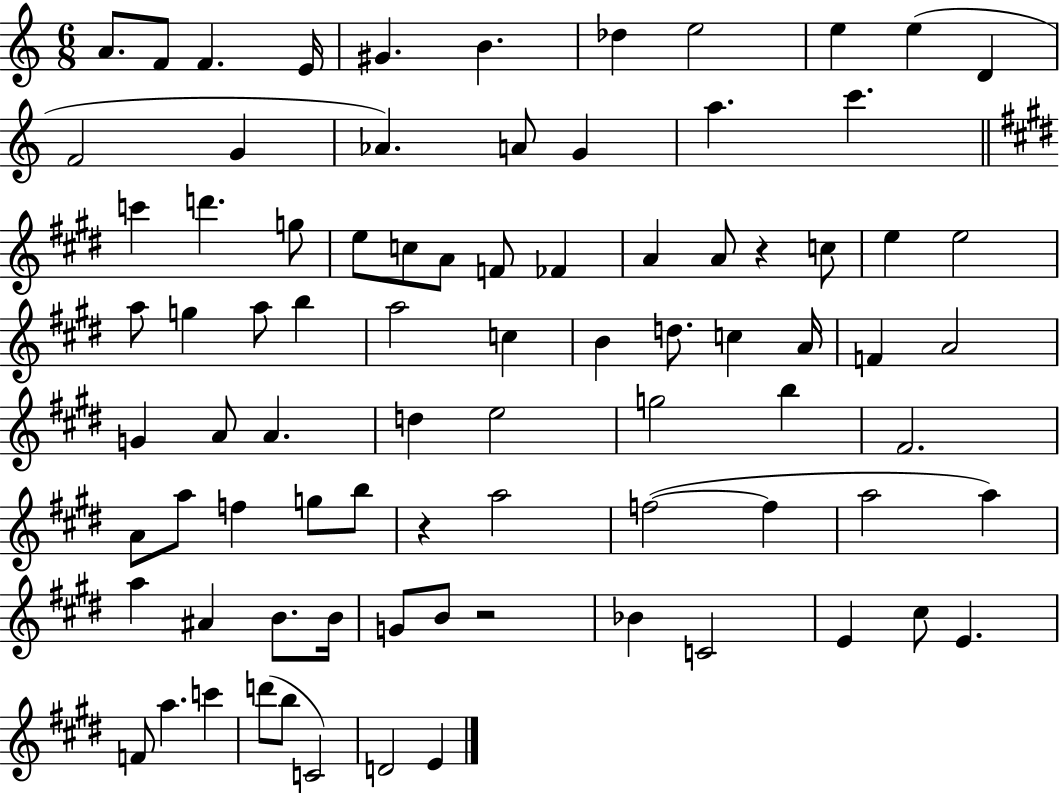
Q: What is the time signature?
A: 6/8